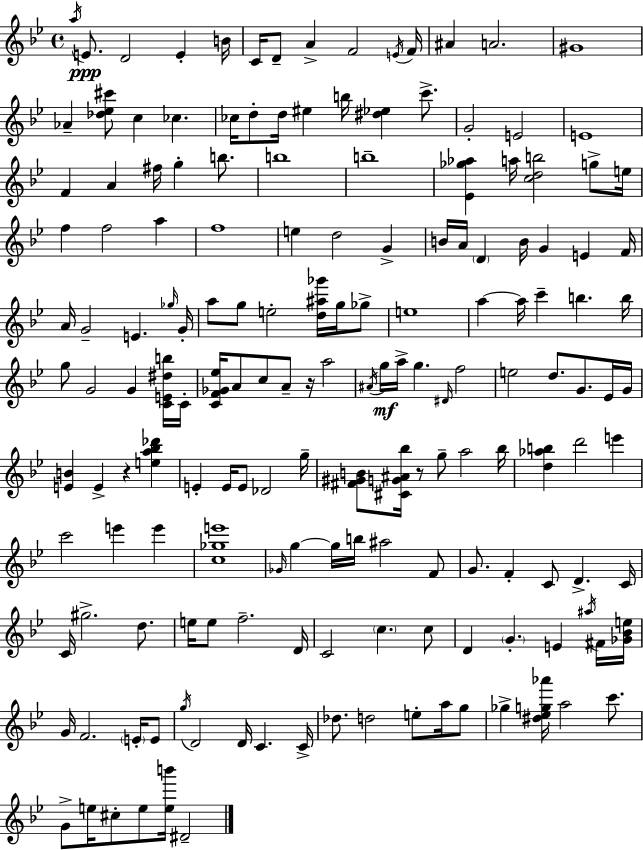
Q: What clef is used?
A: treble